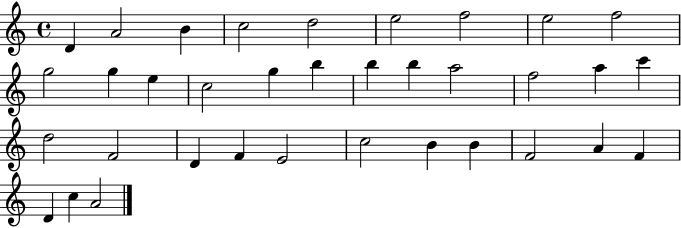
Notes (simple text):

D4/q A4/h B4/q C5/h D5/h E5/h F5/h E5/h F5/h G5/h G5/q E5/q C5/h G5/q B5/q B5/q B5/q A5/h F5/h A5/q C6/q D5/h F4/h D4/q F4/q E4/h C5/h B4/q B4/q F4/h A4/q F4/q D4/q C5/q A4/h